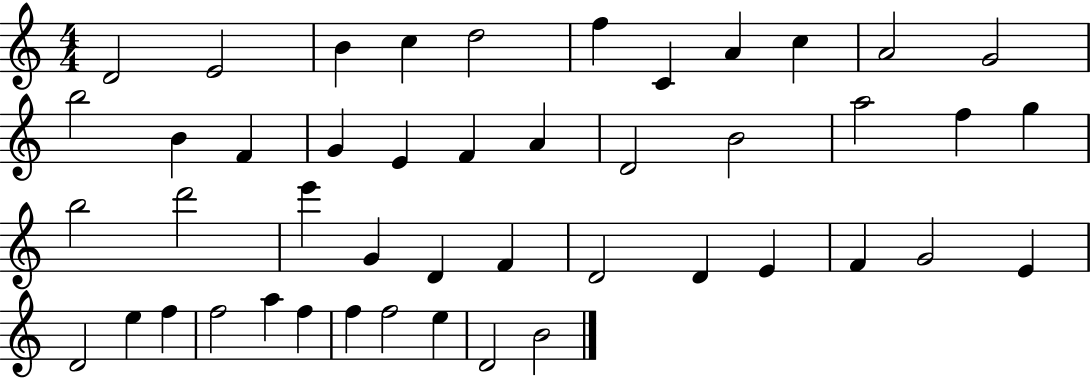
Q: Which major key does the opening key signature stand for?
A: C major